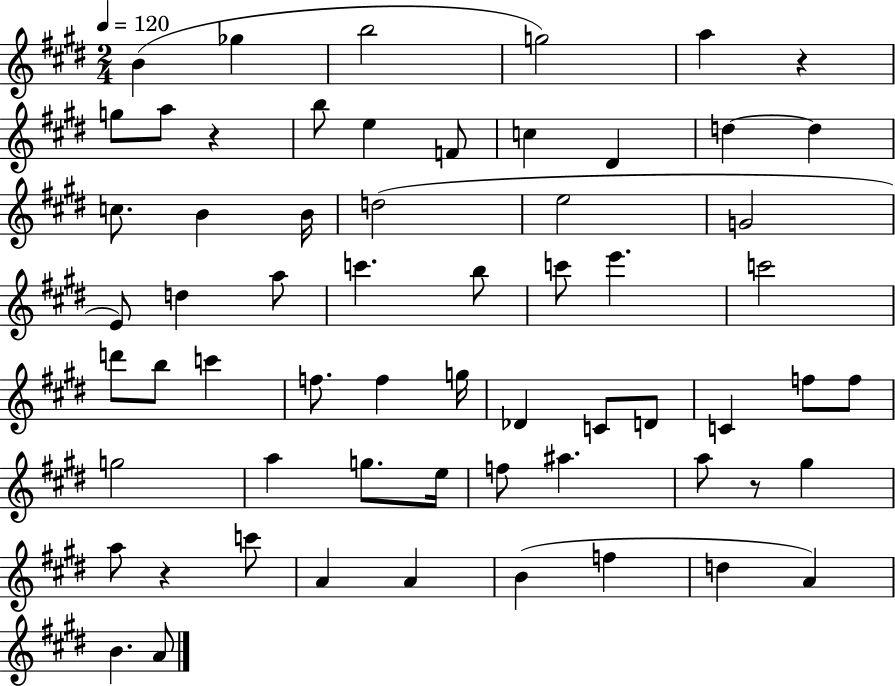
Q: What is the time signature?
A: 2/4